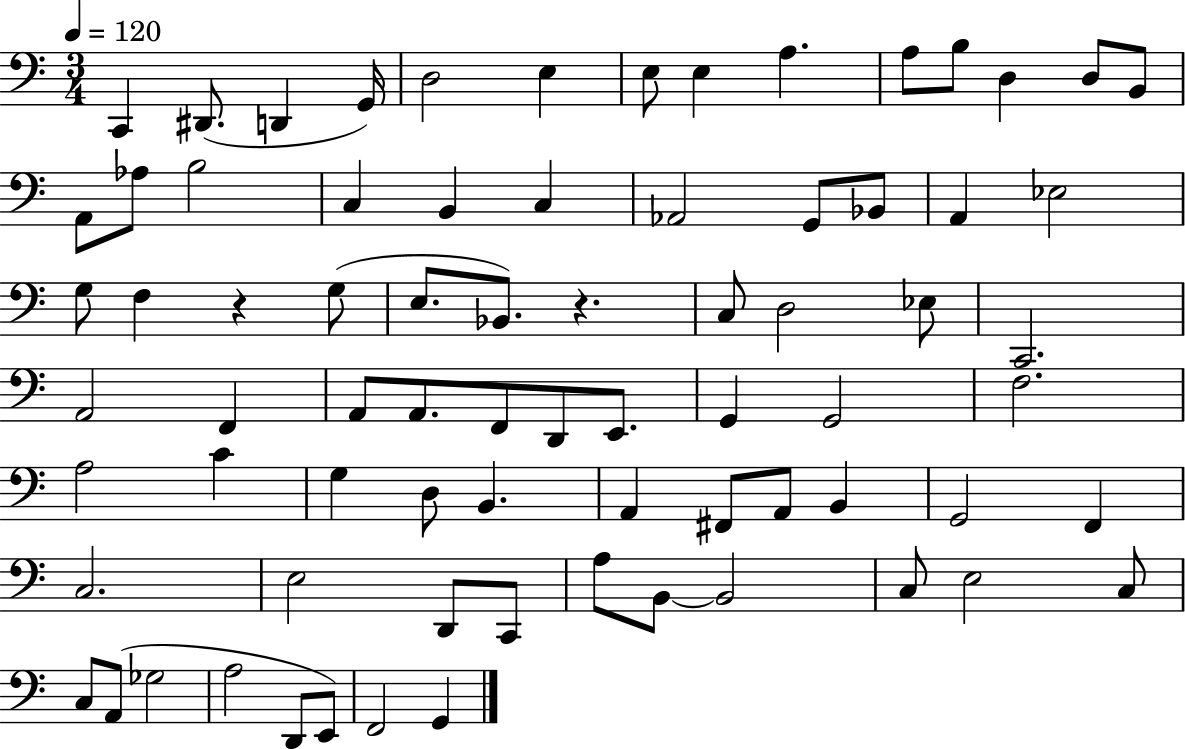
{
  \clef bass
  \numericTimeSignature
  \time 3/4
  \key c \major
  \tempo 4 = 120
  c,4 dis,8.( d,4 g,16) | d2 e4 | e8 e4 a4. | a8 b8 d4 d8 b,8 | \break a,8 aes8 b2 | c4 b,4 c4 | aes,2 g,8 bes,8 | a,4 ees2 | \break g8 f4 r4 g8( | e8. bes,8.) r4. | c8 d2 ees8 | c,2. | \break a,2 f,4 | a,8 a,8. f,8 d,8 e,8. | g,4 g,2 | f2. | \break a2 c'4 | g4 d8 b,4. | a,4 fis,8 a,8 b,4 | g,2 f,4 | \break c2. | e2 d,8 c,8 | a8 b,8~ b,2 | c8 e2 c8 | \break c8 a,8( ges2 | a2 d,8 e,8) | f,2 g,4 | \bar "|."
}